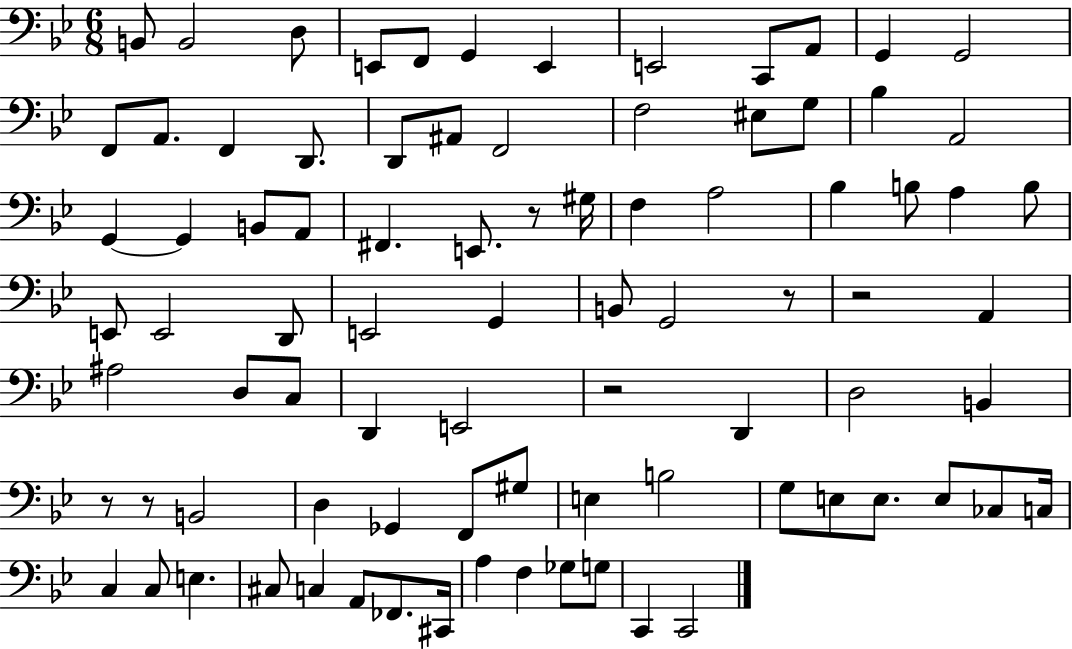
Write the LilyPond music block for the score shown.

{
  \clef bass
  \numericTimeSignature
  \time 6/8
  \key bes \major
  b,8 b,2 d8 | e,8 f,8 g,4 e,4 | e,2 c,8 a,8 | g,4 g,2 | \break f,8 a,8. f,4 d,8. | d,8 ais,8 f,2 | f2 eis8 g8 | bes4 a,2 | \break g,4~ g,4 b,8 a,8 | fis,4. e,8. r8 gis16 | f4 a2 | bes4 b8 a4 b8 | \break e,8 e,2 d,8 | e,2 g,4 | b,8 g,2 r8 | r2 a,4 | \break ais2 d8 c8 | d,4 e,2 | r2 d,4 | d2 b,4 | \break r8 r8 b,2 | d4 ges,4 f,8 gis8 | e4 b2 | g8 e8 e8. e8 ces8 c16 | \break c4 c8 e4. | cis8 c4 a,8 fes,8. cis,16 | a4 f4 ges8 g8 | c,4 c,2 | \break \bar "|."
}